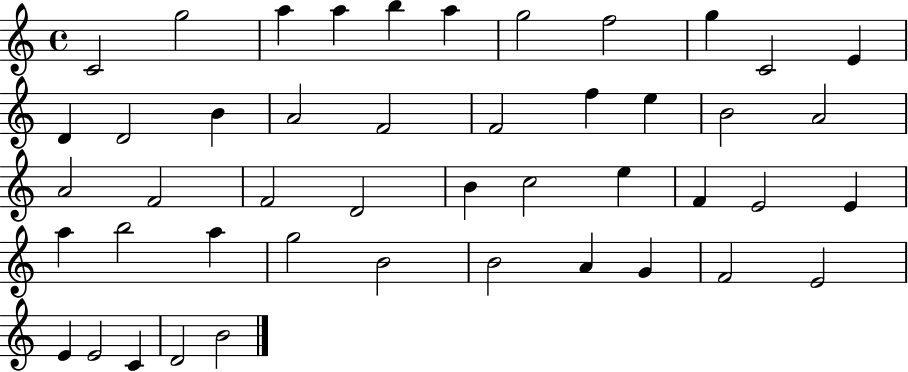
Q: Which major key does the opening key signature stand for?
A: C major